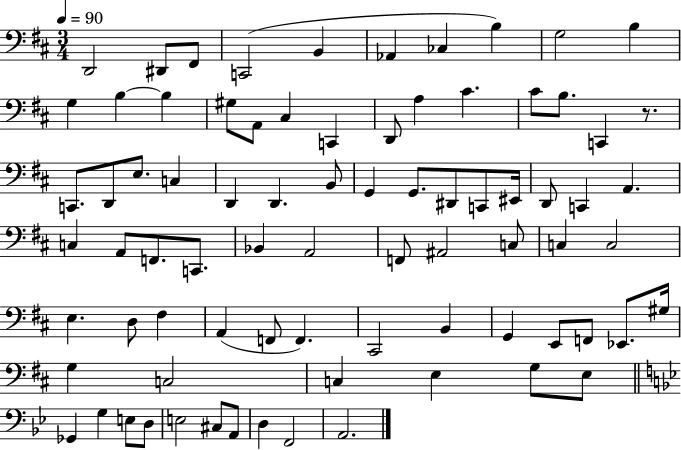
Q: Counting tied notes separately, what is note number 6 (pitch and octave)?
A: Ab2